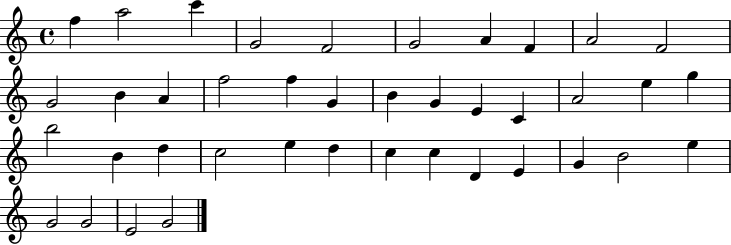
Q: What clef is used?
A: treble